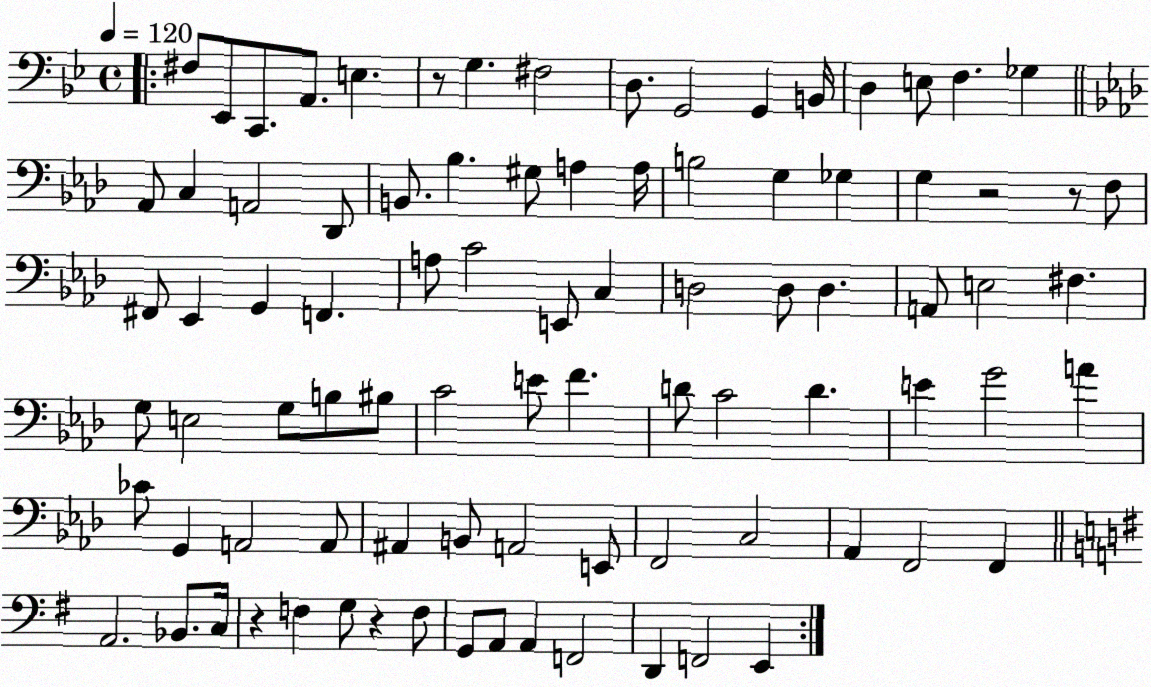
X:1
T:
M:C
L:1/8
Q:1/4=120
K:Bb clef=bass
|: ^F, E,, C,,3/2 A,,3/2 =E,3 | z G,3 ^F,4 | D,3/2 G,,4 G,,2 =B,,/2 | D,2 =E, F,3 _G,2 ||
K:Fm clef=bass
A,, C,2 =A,,4 D,, | =B,,3/2 _B,3 ^G, =A,2 =A,/2 | =B,4 G,2 _G,2 | G,2 z4 z F, |
^F,, E,,2 G,,2 =F,,3 | =A, C4 =E,, C,2 | =D,4 =D, =D,3 | =A,, =E,4 ^F,3 |
G, =E,4 G, =B, ^B, | C4 =E F3 | =D C4 =D3 | =E2 G4 =A2 |
_C G,,2 =A,,4 =A,, | ^A,,2 =B,, =A,,4 =E,, | F,,4 C,4 | A,,2 F,,4 F,,2 ||
K:G clef=bass
A,,6 _B,,3/2 C,/2 | z2 =F,2 G, z2 =F, | G,, A,, A,,2 =F,,4 | D,,2 =F,,4 E,,2 :|